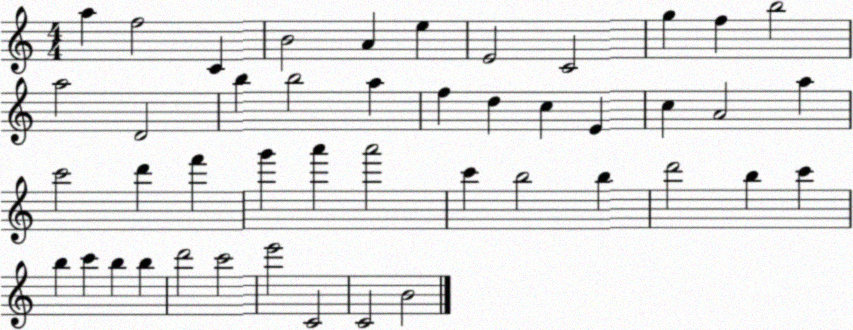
X:1
T:
M:4/4
L:1/8
K:C
a2 f4 C2 | B4 A2 e2 | E4 C4 | g2 f2 b4 |
a4 D4 | b2 b4 a2 | f2 d2 c2 E2 | c2 A4 a2 |
c'4 d'2 f'2 | g'2 a'2 a'4 | c'2 b4 b2 | d'4 b2 c'2 |
b2 c'2 b2 b2 | d'4 c'4 | e'4 C4 | C4 B4 |]